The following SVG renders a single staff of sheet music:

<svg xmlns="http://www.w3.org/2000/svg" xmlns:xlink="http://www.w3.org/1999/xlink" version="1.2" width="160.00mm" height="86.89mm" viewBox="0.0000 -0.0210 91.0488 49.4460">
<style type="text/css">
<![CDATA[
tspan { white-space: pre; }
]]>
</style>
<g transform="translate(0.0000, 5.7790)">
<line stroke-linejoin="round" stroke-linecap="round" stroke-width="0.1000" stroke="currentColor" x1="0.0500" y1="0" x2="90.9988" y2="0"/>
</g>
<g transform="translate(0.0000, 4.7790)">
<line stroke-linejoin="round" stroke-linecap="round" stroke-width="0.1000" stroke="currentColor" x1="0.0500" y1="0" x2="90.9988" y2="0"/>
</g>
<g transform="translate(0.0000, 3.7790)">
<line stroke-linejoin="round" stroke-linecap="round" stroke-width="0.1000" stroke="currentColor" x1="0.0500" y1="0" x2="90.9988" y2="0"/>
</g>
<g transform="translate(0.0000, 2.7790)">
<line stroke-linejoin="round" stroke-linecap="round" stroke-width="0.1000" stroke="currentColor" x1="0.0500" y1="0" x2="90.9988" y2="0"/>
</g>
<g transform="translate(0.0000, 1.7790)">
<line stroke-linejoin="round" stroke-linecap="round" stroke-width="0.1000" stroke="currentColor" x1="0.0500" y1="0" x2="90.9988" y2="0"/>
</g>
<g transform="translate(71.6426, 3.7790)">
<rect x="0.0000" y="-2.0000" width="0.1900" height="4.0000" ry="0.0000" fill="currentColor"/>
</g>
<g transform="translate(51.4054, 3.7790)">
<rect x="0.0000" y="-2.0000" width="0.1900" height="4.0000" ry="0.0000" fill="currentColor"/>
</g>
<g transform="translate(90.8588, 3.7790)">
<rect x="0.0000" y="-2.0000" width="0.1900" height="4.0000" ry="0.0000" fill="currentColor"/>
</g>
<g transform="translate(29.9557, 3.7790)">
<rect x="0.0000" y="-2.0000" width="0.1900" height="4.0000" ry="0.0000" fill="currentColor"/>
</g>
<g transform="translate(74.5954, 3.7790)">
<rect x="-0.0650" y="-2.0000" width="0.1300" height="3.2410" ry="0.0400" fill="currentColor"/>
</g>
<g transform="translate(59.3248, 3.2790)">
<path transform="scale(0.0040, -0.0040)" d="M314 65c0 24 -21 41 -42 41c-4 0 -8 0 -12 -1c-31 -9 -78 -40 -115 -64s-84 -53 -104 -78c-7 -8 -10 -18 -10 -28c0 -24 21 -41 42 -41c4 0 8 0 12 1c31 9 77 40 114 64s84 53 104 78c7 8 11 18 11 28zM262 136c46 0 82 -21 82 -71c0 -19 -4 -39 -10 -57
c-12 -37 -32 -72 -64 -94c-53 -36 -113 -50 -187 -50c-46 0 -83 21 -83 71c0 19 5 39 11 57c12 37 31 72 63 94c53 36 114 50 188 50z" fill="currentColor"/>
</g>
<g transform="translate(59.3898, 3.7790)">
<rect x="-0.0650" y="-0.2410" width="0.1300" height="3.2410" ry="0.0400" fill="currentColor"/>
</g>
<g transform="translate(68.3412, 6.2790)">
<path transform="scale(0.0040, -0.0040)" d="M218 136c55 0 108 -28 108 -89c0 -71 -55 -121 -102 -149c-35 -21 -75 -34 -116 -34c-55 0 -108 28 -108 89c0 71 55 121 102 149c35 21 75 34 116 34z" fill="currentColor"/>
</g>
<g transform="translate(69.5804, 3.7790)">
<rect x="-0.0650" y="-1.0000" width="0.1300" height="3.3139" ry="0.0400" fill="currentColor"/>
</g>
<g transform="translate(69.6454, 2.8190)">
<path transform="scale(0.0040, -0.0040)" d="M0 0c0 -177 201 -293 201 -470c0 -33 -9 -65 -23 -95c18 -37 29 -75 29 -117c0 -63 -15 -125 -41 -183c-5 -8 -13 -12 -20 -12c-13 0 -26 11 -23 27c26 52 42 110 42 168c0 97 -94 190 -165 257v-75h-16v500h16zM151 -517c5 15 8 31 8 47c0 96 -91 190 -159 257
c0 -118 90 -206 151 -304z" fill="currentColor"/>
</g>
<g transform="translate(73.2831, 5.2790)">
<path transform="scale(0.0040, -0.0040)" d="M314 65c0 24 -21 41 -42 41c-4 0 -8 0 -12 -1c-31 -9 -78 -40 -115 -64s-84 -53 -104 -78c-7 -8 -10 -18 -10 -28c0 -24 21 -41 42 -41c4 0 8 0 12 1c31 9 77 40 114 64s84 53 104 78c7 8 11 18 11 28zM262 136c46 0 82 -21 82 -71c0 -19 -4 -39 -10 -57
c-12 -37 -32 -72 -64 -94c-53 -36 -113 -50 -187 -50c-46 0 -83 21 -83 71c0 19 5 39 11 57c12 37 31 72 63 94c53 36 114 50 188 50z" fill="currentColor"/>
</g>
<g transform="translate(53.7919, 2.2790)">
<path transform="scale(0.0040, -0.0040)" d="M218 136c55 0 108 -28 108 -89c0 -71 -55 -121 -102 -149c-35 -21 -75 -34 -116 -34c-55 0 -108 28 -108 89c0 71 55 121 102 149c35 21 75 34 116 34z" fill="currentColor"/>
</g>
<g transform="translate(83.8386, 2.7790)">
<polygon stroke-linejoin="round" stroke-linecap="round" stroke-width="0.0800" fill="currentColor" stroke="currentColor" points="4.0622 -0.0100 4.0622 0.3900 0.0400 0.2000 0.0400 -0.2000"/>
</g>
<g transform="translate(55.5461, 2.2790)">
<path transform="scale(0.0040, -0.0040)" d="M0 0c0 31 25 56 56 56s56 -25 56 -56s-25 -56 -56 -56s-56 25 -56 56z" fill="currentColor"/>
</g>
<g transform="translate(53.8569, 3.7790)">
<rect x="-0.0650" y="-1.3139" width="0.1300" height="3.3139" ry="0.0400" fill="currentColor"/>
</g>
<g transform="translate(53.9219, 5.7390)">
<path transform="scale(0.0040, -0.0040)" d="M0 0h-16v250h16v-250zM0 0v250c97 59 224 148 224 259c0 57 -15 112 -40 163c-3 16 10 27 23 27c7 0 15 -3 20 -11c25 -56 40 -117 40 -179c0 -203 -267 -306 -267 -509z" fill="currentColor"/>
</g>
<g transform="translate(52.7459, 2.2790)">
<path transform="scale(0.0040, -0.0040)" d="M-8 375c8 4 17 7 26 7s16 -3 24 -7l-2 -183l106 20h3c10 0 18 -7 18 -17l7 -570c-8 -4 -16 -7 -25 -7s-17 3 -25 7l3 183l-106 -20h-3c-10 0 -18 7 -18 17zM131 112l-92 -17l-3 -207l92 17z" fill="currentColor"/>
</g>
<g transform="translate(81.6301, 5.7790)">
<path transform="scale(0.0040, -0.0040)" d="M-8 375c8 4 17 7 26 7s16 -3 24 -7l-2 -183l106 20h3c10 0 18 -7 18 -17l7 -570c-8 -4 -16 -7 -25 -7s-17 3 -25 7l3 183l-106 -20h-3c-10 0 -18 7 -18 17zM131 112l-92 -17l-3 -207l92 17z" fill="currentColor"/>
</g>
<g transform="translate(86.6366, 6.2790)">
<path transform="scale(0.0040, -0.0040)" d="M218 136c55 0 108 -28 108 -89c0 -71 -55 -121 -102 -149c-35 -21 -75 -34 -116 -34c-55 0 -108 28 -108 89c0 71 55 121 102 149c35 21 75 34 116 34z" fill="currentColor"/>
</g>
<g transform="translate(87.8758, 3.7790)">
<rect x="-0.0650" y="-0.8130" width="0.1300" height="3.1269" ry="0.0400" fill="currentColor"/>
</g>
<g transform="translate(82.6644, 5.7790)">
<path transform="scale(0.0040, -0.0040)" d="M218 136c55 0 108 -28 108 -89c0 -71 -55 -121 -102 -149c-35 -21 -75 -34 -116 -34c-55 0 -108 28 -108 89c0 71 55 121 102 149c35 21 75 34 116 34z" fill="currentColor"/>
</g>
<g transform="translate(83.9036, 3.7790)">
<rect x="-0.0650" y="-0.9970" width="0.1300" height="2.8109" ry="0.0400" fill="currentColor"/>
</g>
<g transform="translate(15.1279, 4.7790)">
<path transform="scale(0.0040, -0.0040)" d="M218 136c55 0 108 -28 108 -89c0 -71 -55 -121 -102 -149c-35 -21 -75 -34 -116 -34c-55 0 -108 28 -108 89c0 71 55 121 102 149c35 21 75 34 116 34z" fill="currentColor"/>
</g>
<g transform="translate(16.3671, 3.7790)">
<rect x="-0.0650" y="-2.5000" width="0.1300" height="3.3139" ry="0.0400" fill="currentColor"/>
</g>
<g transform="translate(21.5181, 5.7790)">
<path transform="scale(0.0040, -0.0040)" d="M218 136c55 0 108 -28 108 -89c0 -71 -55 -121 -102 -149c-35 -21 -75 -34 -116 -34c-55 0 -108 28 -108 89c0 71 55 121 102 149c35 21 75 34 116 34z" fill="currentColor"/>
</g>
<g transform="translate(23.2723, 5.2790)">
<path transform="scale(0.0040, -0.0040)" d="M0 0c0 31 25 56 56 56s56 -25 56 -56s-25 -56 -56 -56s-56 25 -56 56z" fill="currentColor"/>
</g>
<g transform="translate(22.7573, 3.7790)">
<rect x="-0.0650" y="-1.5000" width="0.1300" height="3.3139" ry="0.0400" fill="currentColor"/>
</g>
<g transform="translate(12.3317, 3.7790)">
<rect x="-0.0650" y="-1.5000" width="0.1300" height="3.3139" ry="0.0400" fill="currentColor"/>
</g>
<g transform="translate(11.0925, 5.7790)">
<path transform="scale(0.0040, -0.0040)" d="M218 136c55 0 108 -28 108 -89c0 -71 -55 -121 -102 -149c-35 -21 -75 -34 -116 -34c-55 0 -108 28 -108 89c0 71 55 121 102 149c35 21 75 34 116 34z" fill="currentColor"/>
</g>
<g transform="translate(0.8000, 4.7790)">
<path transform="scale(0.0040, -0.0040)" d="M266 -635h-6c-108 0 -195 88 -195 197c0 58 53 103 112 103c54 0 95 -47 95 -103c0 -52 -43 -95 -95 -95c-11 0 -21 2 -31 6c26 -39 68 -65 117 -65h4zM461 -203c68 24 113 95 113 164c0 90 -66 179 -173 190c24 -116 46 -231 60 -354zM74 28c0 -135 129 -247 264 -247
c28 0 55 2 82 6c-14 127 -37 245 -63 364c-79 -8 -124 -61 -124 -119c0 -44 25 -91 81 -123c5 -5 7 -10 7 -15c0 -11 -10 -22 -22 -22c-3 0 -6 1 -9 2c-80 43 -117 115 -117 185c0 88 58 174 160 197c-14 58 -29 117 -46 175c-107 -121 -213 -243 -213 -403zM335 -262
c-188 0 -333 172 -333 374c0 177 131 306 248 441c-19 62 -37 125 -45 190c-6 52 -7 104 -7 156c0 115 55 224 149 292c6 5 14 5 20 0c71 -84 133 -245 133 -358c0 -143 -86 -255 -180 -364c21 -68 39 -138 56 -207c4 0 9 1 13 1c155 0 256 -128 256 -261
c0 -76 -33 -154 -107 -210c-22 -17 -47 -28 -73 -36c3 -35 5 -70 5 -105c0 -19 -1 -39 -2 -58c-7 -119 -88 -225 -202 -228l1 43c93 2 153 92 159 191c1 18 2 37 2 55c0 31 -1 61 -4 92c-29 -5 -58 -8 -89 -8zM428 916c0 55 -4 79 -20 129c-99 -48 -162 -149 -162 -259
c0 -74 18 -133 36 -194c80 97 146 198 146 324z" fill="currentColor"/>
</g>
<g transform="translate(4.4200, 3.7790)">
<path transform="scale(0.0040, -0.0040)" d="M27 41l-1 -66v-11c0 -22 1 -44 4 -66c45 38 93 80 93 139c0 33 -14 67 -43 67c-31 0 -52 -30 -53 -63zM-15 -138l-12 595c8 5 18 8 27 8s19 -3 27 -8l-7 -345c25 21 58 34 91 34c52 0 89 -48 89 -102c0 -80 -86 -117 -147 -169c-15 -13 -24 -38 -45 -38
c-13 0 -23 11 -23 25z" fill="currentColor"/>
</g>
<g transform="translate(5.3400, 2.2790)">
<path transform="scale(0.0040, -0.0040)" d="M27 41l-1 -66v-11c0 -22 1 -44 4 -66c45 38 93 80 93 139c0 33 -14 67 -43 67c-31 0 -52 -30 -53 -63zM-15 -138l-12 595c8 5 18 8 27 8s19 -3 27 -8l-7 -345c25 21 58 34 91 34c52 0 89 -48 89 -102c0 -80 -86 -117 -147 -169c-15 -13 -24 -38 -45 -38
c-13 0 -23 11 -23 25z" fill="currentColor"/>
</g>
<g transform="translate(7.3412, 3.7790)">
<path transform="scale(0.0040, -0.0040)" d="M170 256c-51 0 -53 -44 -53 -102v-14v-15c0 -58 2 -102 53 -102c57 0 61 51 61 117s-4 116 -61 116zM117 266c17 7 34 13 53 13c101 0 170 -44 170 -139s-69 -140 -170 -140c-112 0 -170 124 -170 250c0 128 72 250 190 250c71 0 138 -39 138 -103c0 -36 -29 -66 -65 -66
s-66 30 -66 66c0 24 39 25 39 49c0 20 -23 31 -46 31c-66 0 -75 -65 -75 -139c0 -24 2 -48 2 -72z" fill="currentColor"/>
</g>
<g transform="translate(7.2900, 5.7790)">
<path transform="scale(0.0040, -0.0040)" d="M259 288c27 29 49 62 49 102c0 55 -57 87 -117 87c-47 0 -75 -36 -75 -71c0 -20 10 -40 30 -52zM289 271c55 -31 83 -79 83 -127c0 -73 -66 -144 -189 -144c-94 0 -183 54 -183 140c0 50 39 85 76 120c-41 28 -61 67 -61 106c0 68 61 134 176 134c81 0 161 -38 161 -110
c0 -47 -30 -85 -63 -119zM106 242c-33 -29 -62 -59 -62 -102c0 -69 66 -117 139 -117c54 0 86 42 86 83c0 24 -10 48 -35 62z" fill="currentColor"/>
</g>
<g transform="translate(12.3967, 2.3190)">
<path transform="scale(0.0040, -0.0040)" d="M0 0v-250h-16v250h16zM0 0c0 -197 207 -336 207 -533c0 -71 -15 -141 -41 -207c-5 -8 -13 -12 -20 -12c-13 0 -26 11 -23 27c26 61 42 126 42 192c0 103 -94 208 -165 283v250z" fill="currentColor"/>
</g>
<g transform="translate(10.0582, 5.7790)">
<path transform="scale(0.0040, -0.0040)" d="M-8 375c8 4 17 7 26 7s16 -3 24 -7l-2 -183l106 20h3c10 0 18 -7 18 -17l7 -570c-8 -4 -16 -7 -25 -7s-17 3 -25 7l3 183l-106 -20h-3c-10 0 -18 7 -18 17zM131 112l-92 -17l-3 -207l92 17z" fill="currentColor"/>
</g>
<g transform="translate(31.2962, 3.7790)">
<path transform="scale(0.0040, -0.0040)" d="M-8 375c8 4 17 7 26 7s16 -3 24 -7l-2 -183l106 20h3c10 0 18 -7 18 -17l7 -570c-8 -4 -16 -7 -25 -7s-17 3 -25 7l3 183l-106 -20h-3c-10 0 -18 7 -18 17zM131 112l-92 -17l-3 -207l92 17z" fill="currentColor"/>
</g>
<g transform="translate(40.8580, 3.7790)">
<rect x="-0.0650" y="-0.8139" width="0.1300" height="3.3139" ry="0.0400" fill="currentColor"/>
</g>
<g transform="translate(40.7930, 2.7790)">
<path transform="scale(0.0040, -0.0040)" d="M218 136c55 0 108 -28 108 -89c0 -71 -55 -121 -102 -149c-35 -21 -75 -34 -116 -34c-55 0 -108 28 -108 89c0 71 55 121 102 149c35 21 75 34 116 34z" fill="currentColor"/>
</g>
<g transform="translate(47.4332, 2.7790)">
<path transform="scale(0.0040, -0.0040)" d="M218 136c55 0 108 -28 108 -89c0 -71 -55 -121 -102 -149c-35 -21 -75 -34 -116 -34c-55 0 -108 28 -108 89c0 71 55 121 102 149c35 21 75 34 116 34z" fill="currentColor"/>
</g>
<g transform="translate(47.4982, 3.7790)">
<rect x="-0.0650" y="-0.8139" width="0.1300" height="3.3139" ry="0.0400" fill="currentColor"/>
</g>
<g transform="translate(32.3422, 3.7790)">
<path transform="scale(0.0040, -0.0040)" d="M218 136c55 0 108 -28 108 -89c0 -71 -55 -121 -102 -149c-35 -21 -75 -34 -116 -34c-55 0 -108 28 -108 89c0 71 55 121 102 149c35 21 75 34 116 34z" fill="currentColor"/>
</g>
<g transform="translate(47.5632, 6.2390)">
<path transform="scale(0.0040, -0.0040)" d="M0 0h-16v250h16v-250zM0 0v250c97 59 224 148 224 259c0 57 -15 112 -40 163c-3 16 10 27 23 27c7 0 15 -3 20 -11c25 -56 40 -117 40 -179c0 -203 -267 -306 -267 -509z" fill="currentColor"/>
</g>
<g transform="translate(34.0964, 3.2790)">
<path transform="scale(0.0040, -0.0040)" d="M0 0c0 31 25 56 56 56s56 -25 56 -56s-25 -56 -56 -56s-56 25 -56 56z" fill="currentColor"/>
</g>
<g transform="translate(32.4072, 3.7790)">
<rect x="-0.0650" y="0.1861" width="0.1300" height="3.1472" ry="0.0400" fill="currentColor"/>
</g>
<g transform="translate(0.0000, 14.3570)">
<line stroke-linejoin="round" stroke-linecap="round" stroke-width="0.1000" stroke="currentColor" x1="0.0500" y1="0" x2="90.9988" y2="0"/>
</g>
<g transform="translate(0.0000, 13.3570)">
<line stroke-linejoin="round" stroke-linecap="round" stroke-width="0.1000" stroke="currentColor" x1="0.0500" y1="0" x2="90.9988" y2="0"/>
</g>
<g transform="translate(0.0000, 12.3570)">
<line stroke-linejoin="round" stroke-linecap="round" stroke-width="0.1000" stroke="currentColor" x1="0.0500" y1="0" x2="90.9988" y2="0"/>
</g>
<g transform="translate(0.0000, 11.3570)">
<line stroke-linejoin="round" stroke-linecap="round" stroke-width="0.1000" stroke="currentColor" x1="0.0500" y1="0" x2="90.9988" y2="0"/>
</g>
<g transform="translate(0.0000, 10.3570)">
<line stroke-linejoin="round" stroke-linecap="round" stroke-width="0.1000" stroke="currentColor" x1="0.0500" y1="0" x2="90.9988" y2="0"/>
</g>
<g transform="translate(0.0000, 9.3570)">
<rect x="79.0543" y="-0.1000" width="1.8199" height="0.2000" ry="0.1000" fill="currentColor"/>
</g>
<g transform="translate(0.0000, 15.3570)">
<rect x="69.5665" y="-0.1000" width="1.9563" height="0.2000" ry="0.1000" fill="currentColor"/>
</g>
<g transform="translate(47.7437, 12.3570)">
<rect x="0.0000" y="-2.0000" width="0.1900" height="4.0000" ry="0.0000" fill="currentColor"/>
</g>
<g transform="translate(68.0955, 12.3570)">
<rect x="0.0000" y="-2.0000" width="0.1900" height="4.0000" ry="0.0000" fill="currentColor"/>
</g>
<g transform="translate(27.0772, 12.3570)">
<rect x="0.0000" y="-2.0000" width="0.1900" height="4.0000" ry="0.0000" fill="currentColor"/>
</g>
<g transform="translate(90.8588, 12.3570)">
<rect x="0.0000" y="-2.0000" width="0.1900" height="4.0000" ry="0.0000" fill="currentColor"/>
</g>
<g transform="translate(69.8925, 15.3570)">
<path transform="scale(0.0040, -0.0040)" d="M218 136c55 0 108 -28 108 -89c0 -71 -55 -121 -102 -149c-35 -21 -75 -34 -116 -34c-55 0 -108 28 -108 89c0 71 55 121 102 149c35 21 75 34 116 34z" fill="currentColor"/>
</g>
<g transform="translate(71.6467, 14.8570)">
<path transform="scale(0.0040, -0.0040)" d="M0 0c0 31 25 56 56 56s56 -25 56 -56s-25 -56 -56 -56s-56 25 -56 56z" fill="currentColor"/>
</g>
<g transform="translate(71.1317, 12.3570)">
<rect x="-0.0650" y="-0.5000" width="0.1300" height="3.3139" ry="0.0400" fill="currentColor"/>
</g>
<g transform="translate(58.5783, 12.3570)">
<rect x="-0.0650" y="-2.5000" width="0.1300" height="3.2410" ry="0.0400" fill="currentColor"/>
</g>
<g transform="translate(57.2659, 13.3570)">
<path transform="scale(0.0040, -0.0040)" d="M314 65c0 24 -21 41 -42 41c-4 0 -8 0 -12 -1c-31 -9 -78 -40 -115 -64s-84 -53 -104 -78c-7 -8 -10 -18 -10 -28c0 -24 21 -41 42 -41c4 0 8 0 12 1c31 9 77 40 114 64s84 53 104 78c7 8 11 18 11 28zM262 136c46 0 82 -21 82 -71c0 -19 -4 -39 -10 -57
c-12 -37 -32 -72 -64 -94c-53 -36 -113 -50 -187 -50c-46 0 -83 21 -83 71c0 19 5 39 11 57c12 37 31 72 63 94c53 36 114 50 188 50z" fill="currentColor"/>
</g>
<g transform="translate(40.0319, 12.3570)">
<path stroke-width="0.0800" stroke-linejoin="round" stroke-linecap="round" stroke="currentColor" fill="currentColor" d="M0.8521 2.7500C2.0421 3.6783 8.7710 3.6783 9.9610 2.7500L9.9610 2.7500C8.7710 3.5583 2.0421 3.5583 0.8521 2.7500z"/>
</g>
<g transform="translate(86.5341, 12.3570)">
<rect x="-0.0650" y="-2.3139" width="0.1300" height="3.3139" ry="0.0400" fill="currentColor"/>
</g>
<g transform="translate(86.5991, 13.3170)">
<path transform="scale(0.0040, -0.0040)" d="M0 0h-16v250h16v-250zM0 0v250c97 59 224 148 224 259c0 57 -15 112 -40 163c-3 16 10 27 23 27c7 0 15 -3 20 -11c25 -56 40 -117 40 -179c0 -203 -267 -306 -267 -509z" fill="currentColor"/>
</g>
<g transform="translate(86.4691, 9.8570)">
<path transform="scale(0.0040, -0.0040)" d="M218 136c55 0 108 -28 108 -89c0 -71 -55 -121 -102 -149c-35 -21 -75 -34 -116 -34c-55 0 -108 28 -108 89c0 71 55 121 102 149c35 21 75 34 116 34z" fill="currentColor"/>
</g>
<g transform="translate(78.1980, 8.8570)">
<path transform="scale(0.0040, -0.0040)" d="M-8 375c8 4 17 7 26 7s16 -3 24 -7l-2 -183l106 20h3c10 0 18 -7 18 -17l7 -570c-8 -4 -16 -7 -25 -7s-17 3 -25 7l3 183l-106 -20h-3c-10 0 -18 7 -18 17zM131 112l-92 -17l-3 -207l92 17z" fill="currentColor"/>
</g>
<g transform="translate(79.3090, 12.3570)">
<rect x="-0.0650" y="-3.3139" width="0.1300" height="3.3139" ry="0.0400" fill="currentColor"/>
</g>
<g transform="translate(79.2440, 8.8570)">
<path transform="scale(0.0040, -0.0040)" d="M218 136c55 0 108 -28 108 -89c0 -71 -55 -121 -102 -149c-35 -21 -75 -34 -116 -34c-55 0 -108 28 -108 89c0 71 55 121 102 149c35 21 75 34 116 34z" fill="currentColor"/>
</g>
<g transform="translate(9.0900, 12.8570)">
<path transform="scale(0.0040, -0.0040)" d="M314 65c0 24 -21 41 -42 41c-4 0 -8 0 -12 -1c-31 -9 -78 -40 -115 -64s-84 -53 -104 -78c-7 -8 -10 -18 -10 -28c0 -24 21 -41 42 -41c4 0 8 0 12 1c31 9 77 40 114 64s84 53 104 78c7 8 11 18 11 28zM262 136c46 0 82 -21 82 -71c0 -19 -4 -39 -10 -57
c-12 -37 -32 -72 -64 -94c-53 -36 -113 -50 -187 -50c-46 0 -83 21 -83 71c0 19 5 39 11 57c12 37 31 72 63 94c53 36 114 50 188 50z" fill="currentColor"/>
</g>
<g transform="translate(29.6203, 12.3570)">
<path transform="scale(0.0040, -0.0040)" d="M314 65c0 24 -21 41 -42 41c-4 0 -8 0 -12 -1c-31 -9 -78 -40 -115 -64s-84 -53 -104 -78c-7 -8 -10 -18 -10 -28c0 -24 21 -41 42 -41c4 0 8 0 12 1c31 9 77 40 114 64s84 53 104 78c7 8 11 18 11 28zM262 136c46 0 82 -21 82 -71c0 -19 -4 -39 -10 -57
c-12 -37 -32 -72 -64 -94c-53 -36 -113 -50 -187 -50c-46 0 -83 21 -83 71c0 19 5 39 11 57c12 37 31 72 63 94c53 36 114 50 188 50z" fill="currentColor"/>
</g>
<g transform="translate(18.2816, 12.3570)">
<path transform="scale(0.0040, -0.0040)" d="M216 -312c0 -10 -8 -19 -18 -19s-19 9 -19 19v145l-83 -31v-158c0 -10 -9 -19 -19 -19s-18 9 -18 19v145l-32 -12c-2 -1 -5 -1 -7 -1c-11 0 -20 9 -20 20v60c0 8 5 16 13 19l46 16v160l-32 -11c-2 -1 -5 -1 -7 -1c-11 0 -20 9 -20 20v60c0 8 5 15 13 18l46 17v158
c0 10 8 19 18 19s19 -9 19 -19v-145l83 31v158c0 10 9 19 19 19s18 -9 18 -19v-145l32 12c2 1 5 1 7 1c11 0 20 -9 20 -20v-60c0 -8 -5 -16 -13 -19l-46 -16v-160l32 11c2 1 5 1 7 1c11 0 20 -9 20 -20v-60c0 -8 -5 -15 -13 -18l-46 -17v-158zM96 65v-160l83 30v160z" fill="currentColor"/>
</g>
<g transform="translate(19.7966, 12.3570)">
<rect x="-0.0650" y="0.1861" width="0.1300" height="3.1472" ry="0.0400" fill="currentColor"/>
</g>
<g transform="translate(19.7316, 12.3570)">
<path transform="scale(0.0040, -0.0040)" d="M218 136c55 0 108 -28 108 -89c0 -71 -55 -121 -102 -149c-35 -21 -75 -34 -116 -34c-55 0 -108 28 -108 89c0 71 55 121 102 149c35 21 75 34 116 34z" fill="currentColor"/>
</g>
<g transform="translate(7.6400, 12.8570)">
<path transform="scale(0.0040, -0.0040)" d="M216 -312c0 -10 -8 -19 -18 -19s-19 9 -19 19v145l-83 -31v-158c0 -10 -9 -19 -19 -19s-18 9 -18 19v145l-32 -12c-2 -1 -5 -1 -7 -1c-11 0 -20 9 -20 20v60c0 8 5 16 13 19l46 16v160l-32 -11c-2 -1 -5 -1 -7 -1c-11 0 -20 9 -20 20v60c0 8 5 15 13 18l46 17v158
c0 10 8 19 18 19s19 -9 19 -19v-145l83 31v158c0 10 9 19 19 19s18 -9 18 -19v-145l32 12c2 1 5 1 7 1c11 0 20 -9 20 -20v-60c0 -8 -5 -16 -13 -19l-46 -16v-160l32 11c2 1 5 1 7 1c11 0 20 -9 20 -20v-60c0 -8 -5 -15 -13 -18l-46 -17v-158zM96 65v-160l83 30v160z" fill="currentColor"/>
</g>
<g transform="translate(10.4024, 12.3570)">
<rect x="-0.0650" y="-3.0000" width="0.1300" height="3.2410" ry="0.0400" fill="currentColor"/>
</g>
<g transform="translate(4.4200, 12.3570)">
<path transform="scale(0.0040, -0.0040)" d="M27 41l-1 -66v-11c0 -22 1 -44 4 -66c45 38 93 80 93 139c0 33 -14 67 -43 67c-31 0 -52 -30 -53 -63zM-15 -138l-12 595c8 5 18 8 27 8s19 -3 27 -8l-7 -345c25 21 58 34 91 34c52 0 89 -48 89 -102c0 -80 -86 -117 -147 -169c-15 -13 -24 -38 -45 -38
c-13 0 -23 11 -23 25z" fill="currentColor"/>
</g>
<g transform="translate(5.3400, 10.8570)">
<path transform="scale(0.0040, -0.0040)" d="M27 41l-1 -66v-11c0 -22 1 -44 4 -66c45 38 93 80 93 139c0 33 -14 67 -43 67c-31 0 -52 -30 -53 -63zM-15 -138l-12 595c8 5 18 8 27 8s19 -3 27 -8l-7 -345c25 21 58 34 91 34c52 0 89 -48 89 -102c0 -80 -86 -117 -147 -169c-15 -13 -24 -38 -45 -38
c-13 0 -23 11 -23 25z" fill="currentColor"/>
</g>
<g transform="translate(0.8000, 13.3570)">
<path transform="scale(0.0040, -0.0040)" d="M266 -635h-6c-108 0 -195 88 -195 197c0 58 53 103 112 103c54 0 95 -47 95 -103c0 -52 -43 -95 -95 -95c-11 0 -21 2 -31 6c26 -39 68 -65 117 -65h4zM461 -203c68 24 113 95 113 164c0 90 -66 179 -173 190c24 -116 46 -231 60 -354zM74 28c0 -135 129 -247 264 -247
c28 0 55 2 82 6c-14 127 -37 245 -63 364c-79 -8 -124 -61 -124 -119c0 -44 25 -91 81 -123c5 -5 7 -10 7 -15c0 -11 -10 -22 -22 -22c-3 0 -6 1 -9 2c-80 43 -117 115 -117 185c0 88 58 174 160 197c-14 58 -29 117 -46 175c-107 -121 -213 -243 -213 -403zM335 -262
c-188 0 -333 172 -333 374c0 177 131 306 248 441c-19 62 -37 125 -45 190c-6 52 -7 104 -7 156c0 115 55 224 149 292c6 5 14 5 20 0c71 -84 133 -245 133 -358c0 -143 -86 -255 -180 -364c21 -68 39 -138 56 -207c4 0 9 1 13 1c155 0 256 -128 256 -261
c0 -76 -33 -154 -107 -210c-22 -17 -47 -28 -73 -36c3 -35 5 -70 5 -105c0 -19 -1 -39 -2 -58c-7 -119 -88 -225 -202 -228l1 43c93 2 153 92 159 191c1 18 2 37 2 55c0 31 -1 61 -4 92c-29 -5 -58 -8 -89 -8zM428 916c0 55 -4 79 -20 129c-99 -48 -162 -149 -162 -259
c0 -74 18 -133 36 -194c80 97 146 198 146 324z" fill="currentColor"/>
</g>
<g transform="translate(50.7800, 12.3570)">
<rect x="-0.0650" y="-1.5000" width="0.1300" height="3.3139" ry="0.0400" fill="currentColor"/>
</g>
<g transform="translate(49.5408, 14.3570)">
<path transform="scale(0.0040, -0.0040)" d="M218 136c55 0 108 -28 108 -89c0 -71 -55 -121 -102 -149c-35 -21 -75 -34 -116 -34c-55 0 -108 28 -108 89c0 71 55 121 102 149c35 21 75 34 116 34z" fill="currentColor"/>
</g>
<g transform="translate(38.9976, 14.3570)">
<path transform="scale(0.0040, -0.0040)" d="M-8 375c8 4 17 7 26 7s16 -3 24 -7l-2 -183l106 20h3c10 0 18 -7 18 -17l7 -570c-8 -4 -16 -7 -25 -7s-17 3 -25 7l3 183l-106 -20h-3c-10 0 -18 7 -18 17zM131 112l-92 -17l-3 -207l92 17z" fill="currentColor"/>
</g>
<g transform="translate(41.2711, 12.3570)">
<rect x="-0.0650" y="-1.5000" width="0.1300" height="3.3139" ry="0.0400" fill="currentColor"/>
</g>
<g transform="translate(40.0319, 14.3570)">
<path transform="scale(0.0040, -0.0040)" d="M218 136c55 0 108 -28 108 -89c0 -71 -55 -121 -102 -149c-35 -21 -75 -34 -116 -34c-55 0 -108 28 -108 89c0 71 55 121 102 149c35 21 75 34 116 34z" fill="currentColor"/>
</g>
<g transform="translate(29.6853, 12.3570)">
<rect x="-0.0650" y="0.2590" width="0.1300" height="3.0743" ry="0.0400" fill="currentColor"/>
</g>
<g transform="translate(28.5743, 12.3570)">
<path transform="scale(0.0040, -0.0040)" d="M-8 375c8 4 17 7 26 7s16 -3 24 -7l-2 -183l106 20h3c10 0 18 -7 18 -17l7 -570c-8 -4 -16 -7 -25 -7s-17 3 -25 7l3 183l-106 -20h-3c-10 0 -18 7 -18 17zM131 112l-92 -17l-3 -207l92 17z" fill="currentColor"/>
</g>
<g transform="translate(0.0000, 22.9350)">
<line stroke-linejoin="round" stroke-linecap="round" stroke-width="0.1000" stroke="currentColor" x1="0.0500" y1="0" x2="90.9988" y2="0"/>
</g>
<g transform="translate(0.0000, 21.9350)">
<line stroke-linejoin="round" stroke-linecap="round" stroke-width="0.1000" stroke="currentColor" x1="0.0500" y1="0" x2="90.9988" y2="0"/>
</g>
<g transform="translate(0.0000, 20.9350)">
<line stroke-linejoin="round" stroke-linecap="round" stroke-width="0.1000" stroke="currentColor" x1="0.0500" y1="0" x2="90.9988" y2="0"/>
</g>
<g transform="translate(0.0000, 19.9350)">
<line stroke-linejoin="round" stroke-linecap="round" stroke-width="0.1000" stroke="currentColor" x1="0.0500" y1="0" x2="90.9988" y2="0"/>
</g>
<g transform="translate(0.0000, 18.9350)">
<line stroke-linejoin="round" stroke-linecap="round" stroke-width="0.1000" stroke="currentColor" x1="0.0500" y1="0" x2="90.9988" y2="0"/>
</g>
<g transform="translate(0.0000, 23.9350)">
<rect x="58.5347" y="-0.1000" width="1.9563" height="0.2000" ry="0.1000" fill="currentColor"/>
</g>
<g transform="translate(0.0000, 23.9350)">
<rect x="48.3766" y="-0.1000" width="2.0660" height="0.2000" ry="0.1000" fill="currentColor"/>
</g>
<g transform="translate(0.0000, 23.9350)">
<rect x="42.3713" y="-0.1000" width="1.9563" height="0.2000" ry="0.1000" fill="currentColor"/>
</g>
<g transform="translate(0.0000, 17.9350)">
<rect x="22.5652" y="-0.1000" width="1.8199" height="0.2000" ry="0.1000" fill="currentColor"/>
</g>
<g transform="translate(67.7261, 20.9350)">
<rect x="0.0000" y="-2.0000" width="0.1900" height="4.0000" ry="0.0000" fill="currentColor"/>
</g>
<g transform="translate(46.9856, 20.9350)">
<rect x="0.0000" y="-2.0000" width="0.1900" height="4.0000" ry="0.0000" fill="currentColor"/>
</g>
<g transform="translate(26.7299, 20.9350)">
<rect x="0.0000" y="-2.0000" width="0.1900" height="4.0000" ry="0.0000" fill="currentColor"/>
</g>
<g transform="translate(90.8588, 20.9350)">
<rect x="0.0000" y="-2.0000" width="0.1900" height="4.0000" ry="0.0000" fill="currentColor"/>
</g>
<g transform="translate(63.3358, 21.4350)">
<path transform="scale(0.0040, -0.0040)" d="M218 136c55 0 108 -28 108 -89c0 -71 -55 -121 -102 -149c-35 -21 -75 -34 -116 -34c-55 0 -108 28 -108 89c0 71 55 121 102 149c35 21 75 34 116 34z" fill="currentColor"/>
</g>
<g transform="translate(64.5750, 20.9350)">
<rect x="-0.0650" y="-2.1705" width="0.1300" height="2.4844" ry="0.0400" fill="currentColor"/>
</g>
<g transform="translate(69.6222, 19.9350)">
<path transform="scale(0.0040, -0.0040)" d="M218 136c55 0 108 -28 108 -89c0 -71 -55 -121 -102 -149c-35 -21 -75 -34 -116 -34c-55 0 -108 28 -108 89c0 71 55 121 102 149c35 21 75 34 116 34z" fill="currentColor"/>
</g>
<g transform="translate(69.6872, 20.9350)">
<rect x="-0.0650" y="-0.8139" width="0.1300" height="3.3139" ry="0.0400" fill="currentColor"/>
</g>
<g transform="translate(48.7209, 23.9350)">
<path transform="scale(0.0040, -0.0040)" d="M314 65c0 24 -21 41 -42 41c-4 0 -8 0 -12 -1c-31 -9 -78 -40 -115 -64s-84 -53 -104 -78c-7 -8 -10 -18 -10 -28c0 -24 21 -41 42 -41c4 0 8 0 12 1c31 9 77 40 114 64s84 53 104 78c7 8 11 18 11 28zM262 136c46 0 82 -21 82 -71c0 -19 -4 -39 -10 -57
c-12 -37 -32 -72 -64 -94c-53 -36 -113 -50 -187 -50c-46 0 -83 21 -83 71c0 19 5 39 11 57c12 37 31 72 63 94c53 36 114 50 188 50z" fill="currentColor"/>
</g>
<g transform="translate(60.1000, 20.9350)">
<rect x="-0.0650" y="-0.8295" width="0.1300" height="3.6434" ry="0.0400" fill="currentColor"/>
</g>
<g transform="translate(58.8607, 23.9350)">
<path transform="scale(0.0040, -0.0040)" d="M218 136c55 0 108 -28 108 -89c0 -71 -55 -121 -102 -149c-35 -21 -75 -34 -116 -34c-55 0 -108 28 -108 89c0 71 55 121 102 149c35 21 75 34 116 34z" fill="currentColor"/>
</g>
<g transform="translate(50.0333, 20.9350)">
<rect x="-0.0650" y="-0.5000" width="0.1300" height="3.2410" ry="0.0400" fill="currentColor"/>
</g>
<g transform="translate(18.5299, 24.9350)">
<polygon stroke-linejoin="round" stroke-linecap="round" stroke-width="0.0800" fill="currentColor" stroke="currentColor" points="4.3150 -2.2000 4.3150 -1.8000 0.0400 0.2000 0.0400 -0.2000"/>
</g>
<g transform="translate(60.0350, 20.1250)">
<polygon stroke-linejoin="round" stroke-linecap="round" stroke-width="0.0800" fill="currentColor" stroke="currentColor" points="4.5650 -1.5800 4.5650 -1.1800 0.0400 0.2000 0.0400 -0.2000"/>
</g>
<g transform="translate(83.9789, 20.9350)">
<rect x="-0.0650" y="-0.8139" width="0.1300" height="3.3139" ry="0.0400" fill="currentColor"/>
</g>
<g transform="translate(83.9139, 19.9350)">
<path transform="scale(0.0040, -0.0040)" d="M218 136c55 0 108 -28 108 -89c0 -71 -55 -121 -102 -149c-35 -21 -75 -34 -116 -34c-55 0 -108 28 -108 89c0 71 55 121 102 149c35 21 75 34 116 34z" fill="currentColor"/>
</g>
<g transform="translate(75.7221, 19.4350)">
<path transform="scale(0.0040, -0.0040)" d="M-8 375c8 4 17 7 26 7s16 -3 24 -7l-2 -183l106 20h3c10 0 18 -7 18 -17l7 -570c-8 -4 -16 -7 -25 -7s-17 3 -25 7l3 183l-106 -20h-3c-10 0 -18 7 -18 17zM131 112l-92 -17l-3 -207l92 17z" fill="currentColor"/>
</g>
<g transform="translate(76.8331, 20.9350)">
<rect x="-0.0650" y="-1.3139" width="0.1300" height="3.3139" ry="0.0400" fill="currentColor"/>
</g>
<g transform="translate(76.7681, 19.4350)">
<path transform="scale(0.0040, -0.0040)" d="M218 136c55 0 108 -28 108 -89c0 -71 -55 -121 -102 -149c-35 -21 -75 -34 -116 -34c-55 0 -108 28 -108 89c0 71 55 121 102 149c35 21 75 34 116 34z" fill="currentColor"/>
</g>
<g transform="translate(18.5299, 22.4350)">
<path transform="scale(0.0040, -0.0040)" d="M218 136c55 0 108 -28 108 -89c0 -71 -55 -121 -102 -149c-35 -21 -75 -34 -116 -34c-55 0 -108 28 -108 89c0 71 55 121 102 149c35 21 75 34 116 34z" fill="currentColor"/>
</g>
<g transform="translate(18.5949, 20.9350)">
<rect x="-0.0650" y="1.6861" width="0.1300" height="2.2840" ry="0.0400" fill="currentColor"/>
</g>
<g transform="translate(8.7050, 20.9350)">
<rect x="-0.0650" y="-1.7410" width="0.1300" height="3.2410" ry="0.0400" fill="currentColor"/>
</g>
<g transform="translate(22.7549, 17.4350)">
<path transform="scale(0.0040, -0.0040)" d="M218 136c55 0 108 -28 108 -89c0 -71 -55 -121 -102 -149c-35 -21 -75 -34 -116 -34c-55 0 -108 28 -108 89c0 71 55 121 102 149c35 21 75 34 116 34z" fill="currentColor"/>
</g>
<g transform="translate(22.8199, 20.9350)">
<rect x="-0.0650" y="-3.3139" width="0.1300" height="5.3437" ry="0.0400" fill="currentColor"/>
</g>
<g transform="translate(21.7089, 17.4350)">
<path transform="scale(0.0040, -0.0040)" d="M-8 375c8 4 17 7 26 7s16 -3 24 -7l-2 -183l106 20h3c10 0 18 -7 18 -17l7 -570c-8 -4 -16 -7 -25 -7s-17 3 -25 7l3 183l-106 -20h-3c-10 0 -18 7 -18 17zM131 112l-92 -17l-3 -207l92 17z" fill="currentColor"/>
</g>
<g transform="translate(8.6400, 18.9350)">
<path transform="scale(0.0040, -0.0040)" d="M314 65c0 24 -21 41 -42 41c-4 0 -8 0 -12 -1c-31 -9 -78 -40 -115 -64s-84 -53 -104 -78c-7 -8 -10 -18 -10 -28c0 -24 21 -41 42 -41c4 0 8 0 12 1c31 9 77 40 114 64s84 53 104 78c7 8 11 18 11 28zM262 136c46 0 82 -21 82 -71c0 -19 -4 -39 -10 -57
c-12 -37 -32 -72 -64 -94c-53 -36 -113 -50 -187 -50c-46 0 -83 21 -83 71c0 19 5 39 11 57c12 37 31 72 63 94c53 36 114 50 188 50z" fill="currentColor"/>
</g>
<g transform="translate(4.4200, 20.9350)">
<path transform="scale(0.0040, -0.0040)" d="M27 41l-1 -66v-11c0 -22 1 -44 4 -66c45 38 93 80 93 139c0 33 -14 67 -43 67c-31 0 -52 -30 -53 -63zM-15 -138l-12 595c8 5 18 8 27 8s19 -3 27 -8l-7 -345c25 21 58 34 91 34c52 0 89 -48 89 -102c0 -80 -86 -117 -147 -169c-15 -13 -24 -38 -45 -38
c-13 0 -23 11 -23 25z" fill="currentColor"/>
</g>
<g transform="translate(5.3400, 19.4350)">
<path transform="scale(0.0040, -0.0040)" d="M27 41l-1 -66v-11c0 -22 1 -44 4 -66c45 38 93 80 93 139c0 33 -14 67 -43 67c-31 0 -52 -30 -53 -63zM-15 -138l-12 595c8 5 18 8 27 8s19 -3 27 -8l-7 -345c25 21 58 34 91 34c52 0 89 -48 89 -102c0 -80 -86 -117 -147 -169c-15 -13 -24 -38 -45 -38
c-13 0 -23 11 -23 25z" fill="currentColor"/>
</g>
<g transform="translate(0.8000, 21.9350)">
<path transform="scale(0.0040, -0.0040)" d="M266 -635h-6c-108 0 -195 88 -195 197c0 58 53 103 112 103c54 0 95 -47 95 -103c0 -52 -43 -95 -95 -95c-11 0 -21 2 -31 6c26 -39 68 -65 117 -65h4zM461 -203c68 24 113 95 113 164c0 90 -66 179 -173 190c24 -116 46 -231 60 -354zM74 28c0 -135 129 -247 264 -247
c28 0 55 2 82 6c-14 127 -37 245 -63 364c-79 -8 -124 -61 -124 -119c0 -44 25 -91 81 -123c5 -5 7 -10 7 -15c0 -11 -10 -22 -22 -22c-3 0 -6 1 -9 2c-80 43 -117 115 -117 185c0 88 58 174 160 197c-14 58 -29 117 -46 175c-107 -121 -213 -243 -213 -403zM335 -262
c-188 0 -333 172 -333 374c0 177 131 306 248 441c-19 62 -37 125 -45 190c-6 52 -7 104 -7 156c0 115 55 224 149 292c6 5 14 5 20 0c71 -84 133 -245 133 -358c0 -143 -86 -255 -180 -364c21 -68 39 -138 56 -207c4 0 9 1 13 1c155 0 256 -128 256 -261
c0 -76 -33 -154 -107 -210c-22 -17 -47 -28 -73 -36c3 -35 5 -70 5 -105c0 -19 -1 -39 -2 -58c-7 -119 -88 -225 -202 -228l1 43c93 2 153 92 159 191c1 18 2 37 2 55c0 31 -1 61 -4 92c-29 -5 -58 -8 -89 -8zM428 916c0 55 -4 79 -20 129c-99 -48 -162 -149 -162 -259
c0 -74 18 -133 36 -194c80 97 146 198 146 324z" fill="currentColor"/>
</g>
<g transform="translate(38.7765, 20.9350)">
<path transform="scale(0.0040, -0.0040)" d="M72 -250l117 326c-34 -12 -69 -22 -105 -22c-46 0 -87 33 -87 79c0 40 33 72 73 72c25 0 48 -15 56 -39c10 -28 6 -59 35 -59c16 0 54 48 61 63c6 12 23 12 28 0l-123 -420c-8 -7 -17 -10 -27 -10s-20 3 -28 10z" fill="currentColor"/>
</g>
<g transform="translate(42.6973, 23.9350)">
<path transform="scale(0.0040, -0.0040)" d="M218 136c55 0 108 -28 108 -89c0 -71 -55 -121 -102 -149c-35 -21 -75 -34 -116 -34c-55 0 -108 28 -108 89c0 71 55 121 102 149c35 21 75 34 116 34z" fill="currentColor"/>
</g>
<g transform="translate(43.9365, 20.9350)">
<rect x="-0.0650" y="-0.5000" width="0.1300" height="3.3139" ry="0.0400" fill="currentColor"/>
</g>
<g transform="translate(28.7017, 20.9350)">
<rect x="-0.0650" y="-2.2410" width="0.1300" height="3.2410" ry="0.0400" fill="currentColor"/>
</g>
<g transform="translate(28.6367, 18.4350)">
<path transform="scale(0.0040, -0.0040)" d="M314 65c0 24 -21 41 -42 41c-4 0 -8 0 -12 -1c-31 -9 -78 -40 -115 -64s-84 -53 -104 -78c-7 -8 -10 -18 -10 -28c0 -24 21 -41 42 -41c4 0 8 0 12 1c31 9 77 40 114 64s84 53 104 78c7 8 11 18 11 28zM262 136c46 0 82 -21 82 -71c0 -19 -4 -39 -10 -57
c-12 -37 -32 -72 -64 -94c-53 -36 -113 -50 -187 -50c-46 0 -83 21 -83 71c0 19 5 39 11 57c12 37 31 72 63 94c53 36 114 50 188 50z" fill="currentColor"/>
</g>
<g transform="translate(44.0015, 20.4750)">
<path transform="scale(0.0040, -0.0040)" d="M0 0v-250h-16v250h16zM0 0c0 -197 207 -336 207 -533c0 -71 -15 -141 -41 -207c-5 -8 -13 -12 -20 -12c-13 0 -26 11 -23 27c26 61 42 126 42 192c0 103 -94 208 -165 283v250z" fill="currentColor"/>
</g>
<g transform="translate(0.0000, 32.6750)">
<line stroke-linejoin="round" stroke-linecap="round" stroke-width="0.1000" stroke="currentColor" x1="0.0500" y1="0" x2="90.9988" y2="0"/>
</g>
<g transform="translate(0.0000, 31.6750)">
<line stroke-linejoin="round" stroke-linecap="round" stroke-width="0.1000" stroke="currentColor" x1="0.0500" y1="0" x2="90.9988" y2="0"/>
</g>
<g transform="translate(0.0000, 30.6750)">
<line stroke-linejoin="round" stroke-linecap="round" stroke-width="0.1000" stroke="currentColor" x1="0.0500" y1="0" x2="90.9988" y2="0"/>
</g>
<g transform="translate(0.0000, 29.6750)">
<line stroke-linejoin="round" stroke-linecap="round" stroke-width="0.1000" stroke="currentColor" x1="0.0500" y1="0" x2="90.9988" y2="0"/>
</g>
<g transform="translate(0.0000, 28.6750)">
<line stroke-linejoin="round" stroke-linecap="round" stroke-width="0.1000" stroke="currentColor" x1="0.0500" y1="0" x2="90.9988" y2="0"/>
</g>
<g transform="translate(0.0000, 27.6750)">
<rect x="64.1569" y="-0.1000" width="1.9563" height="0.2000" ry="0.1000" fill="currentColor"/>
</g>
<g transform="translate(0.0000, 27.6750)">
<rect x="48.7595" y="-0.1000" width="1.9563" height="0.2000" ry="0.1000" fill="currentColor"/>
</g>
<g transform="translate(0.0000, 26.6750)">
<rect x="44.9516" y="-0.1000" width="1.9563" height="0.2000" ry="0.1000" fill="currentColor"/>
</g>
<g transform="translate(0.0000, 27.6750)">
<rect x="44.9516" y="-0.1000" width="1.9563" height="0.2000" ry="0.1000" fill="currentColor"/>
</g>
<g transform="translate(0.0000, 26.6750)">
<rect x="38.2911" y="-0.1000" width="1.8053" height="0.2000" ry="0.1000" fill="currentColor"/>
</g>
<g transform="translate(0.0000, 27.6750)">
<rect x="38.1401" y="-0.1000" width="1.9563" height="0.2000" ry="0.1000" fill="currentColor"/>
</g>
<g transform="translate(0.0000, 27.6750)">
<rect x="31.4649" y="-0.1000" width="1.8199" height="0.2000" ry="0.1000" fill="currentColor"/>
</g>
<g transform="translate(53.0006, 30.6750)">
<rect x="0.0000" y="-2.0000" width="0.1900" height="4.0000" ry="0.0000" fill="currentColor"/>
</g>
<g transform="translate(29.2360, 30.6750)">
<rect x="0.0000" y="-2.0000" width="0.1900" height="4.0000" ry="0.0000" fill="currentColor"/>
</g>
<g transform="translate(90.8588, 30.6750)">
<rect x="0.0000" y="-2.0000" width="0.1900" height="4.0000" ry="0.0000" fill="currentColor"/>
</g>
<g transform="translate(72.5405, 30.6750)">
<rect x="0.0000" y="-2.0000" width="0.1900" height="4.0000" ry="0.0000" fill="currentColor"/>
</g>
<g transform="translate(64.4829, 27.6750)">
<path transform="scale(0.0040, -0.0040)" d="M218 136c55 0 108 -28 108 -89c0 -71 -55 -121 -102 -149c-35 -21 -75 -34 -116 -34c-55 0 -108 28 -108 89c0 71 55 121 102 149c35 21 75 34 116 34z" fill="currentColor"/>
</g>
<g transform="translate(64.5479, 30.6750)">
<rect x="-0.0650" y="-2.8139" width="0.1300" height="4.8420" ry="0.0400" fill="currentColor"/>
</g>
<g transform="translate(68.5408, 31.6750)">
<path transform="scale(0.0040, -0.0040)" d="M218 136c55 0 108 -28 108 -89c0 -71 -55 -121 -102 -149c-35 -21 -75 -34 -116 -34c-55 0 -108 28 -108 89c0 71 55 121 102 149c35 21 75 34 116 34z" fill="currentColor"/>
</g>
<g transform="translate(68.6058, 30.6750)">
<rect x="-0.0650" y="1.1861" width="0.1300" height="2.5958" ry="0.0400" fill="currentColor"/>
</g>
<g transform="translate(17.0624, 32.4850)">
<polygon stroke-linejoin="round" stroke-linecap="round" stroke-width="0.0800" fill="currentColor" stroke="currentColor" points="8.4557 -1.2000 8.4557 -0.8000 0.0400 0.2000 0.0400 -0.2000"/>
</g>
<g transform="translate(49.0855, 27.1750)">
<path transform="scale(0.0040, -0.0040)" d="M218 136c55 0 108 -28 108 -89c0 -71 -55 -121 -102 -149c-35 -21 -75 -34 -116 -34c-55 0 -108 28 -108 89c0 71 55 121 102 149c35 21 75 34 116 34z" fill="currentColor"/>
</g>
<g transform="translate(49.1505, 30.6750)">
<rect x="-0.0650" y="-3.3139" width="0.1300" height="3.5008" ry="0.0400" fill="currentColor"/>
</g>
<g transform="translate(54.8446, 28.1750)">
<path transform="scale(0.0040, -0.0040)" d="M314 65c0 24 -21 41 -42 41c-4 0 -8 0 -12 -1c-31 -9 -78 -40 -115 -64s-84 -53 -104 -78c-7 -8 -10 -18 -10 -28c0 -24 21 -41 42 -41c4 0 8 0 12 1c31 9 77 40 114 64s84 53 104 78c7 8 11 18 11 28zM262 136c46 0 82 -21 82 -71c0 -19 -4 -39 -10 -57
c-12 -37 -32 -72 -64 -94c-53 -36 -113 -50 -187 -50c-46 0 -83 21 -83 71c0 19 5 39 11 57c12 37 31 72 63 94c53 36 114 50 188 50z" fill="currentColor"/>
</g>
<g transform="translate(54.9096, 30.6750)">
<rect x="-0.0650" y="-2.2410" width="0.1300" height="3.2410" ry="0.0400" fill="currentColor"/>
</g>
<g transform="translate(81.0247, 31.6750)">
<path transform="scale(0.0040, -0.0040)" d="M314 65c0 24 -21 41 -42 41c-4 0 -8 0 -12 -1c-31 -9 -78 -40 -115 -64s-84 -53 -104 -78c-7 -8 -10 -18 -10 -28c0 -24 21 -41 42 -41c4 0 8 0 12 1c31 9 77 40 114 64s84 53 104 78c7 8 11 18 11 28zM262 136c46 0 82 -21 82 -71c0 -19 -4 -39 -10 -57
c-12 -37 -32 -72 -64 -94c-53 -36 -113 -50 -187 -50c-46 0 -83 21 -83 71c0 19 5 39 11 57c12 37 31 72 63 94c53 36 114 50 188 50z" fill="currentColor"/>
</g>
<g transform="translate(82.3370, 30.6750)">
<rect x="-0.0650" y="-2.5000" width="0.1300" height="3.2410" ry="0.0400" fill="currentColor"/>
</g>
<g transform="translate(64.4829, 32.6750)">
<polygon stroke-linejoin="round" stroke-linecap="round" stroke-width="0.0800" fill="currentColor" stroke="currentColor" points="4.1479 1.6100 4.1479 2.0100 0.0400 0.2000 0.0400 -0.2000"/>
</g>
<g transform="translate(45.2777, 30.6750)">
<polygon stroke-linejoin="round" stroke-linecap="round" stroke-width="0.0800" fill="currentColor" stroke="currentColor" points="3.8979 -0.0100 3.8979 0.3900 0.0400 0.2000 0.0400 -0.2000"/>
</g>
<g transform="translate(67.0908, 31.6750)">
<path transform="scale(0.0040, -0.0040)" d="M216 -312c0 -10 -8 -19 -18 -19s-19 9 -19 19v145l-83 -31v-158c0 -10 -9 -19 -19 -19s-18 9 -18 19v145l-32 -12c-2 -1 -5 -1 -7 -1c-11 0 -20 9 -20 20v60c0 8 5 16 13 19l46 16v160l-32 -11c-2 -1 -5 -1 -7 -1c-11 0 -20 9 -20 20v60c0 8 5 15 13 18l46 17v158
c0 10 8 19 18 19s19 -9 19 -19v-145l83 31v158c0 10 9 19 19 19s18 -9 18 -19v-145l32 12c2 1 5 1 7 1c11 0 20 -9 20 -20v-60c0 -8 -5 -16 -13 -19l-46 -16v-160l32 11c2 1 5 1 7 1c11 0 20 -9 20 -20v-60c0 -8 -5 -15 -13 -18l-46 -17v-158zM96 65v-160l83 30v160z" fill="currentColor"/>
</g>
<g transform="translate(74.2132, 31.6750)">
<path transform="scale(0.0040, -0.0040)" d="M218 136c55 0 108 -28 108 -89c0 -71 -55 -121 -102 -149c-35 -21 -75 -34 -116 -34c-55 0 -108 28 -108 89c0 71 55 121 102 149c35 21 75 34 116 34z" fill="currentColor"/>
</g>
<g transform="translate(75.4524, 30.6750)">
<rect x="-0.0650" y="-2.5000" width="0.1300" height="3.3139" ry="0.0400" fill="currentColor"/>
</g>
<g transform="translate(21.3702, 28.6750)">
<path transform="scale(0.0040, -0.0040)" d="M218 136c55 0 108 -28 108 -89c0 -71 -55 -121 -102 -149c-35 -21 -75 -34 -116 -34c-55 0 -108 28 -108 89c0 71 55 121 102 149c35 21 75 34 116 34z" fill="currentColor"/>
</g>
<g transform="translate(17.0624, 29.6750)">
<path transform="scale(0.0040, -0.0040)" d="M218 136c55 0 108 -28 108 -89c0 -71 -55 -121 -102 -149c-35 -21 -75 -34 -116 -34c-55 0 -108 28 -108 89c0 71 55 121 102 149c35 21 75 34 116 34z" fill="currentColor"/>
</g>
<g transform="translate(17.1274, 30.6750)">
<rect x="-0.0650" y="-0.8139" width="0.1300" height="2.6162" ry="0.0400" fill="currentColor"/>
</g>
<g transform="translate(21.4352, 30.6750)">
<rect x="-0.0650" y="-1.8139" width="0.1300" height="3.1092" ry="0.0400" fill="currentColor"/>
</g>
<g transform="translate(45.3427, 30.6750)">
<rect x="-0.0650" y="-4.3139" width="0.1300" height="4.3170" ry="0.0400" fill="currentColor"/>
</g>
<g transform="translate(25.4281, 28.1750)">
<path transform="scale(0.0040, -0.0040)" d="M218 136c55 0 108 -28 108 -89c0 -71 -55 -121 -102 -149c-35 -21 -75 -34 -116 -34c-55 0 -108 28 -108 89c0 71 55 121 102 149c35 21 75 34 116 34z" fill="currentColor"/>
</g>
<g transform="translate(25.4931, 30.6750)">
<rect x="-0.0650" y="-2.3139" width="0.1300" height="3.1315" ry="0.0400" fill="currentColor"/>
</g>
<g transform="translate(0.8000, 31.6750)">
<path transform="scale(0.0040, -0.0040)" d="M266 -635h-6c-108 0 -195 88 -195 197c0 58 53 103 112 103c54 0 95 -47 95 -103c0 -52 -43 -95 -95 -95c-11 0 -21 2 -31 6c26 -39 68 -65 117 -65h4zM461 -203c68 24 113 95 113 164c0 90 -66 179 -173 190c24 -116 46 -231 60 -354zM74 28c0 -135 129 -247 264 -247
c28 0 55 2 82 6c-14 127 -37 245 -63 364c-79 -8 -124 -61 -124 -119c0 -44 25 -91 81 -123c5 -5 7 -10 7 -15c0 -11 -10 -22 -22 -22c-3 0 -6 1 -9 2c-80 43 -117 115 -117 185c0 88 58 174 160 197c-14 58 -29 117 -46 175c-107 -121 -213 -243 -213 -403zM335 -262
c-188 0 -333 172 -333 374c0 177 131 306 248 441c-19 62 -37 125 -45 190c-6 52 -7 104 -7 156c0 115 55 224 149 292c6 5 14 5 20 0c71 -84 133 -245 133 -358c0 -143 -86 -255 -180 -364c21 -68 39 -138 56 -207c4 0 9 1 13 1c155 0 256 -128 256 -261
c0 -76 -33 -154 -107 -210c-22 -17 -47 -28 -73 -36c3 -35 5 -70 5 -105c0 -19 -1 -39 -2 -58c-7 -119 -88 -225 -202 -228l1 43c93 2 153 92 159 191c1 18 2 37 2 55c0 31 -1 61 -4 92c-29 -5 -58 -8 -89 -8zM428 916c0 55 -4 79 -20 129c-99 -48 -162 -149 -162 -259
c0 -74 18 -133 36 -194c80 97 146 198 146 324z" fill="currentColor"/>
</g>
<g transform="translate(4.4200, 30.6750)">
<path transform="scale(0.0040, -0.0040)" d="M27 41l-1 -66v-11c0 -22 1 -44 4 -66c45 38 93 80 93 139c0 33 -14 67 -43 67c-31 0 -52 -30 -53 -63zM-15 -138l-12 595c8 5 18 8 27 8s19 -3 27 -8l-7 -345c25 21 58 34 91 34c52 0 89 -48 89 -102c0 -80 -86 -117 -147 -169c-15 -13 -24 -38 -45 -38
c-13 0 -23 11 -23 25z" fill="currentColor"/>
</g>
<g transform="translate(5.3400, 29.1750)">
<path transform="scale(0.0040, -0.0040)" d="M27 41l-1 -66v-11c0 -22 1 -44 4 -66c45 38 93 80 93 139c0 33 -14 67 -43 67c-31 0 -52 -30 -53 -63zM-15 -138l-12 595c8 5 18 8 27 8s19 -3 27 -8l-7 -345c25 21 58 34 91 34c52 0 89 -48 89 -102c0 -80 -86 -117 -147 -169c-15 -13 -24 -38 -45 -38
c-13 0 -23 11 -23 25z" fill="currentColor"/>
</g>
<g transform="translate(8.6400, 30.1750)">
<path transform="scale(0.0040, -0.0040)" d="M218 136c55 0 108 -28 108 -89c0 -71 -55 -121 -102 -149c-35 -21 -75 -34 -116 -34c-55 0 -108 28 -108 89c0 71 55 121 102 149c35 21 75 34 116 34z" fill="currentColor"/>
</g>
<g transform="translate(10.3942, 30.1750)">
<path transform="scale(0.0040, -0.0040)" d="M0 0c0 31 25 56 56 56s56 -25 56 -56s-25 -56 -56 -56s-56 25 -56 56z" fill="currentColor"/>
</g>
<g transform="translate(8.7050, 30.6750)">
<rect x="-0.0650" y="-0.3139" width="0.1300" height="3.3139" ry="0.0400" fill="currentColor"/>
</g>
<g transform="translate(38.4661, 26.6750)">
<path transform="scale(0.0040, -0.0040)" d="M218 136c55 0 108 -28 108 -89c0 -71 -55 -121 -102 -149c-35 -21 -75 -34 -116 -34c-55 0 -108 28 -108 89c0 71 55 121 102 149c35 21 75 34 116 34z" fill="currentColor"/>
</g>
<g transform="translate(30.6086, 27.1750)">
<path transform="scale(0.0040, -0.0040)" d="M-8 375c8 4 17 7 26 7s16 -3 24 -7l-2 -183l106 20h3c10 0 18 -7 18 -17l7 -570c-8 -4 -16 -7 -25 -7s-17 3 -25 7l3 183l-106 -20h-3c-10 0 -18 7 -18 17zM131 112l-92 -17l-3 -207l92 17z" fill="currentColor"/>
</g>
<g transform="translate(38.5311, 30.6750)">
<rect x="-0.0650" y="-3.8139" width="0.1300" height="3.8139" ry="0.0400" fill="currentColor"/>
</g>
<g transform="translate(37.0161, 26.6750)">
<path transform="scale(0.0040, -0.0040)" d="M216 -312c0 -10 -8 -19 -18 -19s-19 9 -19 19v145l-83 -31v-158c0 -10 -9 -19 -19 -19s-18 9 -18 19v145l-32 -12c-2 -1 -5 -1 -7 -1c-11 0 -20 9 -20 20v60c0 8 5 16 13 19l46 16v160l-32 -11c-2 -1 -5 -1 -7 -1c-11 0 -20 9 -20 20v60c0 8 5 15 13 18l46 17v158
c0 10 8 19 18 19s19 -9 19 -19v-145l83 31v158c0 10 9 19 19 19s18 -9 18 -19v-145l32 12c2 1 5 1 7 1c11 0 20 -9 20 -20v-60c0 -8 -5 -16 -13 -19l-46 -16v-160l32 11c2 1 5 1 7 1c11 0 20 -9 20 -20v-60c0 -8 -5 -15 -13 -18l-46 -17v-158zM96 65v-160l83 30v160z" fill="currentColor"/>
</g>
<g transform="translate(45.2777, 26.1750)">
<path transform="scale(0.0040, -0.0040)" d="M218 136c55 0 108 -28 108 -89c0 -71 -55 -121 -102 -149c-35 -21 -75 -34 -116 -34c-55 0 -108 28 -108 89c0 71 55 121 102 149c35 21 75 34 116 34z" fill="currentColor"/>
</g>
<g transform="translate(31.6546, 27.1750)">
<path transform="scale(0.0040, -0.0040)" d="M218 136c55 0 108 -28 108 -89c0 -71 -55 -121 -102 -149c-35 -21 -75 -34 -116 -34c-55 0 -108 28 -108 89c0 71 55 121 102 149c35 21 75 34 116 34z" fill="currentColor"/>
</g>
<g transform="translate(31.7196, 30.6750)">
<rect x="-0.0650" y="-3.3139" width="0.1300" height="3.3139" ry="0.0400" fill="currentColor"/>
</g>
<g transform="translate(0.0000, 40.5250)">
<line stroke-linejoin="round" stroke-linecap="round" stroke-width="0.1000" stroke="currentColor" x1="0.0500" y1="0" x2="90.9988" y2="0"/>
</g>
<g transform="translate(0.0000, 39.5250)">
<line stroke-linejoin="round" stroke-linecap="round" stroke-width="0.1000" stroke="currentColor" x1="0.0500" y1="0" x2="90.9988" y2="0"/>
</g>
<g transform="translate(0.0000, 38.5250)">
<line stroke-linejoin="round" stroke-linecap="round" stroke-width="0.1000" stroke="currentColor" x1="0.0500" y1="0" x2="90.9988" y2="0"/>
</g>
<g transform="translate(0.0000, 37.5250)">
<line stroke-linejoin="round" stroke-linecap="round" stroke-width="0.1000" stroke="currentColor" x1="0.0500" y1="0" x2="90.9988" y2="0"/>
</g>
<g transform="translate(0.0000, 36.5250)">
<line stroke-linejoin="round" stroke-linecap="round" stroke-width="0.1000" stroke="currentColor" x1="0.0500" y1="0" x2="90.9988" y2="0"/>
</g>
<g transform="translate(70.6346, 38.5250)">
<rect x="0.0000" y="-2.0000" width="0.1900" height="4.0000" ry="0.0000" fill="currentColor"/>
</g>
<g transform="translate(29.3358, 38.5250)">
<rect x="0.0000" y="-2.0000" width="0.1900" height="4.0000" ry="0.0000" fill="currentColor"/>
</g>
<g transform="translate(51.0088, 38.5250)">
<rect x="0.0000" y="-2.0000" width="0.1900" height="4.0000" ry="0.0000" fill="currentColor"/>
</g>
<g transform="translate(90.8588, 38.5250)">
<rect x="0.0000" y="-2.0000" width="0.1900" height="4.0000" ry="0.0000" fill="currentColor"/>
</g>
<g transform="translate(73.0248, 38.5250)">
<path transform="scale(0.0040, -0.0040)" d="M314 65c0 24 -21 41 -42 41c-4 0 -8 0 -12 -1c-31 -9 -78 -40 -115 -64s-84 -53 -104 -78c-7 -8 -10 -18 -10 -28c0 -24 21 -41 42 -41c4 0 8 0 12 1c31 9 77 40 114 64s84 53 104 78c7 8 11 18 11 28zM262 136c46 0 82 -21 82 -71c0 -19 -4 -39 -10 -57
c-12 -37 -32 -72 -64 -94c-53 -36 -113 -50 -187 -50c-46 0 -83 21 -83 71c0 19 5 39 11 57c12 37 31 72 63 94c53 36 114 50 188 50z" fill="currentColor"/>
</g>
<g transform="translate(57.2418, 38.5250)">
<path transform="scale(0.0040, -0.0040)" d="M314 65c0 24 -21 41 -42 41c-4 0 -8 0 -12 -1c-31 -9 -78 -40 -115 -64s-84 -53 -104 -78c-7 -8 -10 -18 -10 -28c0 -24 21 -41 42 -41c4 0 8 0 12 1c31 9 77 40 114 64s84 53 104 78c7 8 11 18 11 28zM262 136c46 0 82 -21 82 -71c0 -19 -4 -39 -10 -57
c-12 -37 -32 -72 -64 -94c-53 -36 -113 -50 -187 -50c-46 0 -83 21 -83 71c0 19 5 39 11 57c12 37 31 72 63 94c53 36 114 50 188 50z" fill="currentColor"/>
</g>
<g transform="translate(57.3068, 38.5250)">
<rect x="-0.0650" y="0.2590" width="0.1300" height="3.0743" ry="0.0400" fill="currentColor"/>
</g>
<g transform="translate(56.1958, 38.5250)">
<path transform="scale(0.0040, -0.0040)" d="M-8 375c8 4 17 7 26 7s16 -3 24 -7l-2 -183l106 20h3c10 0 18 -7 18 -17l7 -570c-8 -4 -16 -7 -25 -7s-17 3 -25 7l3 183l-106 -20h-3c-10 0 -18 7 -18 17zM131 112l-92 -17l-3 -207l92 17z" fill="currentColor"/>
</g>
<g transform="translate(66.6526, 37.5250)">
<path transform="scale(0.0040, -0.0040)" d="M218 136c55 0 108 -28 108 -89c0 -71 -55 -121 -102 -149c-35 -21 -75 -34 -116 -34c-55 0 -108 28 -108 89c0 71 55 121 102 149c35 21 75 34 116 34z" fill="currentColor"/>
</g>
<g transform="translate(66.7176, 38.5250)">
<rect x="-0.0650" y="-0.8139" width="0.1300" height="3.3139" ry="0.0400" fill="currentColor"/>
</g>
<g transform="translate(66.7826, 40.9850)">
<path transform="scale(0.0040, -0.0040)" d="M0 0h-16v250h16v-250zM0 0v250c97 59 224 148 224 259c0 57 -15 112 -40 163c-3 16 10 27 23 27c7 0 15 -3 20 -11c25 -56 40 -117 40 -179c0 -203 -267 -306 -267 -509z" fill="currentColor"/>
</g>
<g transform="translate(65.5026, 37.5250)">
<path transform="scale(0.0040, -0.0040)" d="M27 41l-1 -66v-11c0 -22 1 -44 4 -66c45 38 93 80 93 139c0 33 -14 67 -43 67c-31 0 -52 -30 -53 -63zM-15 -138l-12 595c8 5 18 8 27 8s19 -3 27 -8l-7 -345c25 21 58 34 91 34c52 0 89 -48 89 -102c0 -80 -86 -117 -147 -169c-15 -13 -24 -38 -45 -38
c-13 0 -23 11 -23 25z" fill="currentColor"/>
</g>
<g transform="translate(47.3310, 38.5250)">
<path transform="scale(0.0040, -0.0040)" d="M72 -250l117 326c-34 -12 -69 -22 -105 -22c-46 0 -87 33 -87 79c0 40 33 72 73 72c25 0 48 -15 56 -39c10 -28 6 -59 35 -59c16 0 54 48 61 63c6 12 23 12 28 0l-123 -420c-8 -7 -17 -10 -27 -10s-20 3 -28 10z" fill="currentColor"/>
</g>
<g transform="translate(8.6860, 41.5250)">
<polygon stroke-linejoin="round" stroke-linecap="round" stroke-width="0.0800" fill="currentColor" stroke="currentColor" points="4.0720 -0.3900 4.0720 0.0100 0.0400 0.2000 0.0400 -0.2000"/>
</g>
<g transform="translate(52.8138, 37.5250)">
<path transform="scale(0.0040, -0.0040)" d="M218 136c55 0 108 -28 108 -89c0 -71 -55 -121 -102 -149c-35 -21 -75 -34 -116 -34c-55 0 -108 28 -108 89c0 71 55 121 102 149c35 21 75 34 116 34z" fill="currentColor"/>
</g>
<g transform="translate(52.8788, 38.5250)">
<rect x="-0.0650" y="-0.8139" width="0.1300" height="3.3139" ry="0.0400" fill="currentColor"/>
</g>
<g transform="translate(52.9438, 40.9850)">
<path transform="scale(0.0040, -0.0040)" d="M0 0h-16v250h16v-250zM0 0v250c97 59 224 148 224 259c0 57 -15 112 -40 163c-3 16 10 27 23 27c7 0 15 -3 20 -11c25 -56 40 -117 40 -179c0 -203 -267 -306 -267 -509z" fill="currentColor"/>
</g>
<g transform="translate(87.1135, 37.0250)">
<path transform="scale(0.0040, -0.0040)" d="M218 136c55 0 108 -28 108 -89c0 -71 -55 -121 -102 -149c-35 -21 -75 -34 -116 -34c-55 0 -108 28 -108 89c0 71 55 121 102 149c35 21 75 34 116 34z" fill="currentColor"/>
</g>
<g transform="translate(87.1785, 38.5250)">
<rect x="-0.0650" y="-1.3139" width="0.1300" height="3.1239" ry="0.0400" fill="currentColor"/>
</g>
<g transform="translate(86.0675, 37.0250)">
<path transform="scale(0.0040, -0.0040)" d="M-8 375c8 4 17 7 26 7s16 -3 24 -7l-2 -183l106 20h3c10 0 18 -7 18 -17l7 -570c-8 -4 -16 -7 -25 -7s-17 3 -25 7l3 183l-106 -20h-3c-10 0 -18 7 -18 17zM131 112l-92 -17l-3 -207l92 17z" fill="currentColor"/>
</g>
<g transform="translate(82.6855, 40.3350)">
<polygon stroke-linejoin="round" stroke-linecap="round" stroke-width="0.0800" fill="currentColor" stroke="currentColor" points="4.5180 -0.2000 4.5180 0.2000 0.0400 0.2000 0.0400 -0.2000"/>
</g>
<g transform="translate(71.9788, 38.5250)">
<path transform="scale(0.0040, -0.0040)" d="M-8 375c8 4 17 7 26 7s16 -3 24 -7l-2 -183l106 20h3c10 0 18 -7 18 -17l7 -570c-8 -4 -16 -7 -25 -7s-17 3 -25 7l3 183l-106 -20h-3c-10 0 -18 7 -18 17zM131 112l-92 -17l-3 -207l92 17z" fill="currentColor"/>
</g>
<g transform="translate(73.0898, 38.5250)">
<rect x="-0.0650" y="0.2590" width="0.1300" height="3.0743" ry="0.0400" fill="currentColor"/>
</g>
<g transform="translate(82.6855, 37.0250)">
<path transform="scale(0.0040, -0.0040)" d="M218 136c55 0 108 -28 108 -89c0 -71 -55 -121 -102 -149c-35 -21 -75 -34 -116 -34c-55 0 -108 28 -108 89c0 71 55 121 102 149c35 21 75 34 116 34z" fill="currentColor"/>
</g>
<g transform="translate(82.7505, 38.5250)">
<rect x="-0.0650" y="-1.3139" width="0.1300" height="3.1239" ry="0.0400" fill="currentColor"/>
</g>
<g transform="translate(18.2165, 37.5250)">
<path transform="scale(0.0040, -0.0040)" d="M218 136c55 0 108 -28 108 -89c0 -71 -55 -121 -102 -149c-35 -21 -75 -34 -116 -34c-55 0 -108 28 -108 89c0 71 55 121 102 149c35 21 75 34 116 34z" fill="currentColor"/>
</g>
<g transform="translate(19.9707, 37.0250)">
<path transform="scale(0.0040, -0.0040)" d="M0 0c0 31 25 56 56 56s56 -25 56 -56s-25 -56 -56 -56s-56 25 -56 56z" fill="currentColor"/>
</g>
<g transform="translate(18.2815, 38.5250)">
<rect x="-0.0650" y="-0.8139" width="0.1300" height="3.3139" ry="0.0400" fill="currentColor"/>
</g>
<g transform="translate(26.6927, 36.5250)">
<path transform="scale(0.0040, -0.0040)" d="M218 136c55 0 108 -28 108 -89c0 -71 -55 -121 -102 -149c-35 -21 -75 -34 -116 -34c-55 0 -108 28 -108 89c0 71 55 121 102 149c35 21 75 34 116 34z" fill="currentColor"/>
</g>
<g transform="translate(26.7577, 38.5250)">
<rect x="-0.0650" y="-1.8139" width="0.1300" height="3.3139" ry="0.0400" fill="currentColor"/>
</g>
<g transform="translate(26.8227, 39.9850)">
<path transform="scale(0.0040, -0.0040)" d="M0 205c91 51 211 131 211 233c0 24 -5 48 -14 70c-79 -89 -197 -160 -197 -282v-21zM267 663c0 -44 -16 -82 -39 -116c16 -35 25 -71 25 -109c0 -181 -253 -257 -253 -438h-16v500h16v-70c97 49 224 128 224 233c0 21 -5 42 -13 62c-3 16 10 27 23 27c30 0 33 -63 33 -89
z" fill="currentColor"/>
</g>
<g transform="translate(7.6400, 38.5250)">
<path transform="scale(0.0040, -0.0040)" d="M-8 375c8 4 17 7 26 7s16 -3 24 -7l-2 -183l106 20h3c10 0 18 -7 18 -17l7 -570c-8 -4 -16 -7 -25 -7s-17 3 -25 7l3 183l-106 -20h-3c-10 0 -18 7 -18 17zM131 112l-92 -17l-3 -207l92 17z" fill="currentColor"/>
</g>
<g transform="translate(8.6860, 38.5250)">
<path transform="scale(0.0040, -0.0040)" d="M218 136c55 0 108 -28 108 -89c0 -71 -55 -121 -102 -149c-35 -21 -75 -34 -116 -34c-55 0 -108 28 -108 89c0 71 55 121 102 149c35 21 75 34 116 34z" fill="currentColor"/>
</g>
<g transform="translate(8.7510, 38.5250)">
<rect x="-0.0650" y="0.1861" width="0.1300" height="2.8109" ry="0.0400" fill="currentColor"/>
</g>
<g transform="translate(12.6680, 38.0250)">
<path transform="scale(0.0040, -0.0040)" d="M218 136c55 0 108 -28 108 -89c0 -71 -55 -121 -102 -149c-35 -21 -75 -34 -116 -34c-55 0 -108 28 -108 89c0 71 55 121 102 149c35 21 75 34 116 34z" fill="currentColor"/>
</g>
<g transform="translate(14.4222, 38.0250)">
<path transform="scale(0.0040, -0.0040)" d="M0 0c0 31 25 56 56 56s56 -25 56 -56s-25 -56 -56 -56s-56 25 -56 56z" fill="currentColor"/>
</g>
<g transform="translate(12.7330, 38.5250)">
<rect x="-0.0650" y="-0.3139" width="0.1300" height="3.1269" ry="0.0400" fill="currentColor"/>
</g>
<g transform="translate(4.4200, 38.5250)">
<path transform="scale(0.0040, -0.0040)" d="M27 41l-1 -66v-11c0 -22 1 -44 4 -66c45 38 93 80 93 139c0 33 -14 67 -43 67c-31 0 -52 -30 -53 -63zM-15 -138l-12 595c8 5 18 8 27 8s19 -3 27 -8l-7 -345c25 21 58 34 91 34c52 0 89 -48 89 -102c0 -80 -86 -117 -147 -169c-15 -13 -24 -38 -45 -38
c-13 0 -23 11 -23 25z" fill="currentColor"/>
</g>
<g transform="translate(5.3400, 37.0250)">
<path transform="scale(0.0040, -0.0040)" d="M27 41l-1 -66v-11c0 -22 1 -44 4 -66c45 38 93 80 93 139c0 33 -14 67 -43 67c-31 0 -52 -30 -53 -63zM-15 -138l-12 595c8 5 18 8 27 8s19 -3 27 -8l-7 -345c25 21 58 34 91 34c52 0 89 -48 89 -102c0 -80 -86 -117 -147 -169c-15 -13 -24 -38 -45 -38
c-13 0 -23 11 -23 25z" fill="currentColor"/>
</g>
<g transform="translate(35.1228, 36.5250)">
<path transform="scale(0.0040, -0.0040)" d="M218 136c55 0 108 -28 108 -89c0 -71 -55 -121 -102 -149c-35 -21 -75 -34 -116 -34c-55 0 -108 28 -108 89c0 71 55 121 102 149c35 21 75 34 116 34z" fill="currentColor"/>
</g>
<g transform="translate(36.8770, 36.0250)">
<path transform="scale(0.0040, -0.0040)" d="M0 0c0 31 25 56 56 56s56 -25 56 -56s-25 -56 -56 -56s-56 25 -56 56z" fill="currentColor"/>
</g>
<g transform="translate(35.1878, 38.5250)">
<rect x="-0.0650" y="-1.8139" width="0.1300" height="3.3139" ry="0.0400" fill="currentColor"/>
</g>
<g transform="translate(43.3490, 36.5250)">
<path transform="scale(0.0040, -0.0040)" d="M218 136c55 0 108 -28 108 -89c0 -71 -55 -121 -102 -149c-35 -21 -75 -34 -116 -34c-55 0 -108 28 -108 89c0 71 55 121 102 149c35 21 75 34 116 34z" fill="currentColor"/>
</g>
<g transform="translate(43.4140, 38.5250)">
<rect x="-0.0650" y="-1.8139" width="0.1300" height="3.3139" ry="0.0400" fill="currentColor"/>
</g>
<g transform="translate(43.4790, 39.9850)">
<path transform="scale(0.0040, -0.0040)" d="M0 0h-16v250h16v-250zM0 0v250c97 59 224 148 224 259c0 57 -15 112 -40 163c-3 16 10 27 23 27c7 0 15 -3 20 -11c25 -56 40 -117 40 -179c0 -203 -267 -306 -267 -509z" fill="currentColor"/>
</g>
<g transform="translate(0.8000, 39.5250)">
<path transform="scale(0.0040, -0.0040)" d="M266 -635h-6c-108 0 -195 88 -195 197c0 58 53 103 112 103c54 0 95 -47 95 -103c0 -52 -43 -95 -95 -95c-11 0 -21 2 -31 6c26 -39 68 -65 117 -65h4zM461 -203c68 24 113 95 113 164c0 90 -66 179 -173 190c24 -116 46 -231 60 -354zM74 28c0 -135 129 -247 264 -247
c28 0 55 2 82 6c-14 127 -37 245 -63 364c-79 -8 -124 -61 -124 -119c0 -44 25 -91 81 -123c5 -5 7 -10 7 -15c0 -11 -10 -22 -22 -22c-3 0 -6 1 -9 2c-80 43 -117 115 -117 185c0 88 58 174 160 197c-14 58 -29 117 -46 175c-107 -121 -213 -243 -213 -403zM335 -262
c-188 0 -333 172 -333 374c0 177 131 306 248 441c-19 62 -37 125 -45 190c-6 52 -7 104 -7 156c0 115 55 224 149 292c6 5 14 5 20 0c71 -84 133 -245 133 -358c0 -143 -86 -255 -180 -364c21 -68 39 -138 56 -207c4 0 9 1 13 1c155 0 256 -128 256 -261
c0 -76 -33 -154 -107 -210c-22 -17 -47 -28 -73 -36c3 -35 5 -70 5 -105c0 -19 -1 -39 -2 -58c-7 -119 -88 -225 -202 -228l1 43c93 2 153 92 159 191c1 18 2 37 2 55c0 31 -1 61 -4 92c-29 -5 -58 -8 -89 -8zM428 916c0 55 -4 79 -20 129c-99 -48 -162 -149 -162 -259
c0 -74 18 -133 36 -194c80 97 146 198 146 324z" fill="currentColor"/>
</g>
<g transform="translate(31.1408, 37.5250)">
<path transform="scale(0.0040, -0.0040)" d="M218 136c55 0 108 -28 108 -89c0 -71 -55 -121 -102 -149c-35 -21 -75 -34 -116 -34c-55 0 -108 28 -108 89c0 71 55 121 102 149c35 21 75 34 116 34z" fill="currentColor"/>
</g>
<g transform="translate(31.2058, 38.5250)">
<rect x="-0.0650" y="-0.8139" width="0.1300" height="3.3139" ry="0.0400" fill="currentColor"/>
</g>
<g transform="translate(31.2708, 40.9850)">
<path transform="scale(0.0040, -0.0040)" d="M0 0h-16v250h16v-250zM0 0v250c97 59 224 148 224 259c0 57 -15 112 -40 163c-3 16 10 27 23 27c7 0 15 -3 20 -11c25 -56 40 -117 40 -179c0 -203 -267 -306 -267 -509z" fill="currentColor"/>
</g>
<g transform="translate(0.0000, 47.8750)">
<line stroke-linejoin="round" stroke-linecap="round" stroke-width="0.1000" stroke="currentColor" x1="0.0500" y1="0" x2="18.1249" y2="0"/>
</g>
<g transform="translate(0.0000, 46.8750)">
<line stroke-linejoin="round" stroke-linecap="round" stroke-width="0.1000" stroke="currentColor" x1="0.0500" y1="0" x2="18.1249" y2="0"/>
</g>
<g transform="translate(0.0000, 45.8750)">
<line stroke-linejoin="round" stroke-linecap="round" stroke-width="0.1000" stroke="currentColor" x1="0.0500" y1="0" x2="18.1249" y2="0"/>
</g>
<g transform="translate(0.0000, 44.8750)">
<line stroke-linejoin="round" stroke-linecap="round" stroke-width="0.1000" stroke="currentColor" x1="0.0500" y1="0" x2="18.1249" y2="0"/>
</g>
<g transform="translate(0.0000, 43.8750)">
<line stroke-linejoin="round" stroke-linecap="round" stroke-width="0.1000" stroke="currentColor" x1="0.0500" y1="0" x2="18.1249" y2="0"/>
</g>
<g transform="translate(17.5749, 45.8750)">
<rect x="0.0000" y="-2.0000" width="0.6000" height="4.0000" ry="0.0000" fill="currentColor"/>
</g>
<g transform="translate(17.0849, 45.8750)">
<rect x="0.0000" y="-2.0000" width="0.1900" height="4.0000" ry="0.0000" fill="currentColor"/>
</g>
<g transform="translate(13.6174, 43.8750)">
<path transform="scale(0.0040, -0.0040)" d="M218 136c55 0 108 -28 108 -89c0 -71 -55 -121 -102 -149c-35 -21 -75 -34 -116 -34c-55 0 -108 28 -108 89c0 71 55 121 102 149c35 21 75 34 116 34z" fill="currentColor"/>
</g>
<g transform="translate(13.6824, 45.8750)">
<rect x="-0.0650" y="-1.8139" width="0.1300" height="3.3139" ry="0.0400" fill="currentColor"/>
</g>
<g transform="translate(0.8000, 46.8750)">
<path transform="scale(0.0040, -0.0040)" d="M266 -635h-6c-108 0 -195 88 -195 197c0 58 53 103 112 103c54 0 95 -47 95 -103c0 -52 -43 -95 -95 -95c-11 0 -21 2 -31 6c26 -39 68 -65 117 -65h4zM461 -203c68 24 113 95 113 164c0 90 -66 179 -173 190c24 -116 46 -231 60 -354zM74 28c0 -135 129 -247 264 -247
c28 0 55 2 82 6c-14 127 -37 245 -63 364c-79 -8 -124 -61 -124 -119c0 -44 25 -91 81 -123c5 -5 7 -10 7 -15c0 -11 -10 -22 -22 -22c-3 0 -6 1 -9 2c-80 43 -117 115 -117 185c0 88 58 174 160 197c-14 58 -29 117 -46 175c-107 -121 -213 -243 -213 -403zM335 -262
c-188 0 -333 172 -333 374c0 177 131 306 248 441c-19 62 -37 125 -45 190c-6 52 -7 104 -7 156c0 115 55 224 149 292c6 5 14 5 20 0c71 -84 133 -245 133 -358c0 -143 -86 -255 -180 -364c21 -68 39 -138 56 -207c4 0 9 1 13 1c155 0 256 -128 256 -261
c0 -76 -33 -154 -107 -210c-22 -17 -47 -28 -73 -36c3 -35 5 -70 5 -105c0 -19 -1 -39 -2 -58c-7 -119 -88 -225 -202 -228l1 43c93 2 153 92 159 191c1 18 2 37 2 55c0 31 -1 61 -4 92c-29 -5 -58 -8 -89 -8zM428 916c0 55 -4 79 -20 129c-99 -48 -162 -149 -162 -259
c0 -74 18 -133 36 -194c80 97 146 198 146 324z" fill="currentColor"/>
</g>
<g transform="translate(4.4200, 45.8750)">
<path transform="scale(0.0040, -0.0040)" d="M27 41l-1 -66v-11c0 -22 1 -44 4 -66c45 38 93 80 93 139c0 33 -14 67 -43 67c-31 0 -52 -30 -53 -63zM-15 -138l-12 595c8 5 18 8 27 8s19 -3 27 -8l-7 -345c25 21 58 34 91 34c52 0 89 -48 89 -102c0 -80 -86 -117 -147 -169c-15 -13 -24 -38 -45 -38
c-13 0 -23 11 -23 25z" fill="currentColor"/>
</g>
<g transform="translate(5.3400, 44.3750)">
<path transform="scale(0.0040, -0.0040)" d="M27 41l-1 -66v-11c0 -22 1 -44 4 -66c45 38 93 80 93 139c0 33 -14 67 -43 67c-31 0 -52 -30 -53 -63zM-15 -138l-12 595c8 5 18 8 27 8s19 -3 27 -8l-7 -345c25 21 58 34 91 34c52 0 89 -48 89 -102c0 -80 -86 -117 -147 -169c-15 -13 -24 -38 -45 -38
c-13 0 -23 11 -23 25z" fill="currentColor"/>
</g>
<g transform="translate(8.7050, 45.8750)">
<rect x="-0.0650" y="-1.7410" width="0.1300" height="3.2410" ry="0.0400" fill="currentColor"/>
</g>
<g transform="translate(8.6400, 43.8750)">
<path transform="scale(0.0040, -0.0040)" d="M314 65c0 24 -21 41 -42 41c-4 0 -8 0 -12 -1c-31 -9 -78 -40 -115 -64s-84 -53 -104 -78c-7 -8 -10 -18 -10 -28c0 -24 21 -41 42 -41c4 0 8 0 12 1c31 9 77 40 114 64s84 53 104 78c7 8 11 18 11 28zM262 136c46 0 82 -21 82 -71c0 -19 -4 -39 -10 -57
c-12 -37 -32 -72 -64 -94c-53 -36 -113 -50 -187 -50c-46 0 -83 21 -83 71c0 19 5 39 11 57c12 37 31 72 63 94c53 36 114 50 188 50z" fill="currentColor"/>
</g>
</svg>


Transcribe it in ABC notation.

X:1
T:
M:6/8
L:1/8
K:Bb
=E G2 =E3 | =B3 d2 d | =e3/2 c4 D/2 | F4 =E D |
^A4 ^B2 | =B4 =E2- | =E2 G4 | C3 =b2 g |
f4 F =b | g4 z C | C4 C A | d2 =e2 d2 |
c3 d f g | =b2 ^c'2 d' =b | g4 a ^G | G2 G4 |
=B c3/2 d3 f/2 | d f3 f z | d =B4 _d | =B4 e =e |
f4 f2 |]